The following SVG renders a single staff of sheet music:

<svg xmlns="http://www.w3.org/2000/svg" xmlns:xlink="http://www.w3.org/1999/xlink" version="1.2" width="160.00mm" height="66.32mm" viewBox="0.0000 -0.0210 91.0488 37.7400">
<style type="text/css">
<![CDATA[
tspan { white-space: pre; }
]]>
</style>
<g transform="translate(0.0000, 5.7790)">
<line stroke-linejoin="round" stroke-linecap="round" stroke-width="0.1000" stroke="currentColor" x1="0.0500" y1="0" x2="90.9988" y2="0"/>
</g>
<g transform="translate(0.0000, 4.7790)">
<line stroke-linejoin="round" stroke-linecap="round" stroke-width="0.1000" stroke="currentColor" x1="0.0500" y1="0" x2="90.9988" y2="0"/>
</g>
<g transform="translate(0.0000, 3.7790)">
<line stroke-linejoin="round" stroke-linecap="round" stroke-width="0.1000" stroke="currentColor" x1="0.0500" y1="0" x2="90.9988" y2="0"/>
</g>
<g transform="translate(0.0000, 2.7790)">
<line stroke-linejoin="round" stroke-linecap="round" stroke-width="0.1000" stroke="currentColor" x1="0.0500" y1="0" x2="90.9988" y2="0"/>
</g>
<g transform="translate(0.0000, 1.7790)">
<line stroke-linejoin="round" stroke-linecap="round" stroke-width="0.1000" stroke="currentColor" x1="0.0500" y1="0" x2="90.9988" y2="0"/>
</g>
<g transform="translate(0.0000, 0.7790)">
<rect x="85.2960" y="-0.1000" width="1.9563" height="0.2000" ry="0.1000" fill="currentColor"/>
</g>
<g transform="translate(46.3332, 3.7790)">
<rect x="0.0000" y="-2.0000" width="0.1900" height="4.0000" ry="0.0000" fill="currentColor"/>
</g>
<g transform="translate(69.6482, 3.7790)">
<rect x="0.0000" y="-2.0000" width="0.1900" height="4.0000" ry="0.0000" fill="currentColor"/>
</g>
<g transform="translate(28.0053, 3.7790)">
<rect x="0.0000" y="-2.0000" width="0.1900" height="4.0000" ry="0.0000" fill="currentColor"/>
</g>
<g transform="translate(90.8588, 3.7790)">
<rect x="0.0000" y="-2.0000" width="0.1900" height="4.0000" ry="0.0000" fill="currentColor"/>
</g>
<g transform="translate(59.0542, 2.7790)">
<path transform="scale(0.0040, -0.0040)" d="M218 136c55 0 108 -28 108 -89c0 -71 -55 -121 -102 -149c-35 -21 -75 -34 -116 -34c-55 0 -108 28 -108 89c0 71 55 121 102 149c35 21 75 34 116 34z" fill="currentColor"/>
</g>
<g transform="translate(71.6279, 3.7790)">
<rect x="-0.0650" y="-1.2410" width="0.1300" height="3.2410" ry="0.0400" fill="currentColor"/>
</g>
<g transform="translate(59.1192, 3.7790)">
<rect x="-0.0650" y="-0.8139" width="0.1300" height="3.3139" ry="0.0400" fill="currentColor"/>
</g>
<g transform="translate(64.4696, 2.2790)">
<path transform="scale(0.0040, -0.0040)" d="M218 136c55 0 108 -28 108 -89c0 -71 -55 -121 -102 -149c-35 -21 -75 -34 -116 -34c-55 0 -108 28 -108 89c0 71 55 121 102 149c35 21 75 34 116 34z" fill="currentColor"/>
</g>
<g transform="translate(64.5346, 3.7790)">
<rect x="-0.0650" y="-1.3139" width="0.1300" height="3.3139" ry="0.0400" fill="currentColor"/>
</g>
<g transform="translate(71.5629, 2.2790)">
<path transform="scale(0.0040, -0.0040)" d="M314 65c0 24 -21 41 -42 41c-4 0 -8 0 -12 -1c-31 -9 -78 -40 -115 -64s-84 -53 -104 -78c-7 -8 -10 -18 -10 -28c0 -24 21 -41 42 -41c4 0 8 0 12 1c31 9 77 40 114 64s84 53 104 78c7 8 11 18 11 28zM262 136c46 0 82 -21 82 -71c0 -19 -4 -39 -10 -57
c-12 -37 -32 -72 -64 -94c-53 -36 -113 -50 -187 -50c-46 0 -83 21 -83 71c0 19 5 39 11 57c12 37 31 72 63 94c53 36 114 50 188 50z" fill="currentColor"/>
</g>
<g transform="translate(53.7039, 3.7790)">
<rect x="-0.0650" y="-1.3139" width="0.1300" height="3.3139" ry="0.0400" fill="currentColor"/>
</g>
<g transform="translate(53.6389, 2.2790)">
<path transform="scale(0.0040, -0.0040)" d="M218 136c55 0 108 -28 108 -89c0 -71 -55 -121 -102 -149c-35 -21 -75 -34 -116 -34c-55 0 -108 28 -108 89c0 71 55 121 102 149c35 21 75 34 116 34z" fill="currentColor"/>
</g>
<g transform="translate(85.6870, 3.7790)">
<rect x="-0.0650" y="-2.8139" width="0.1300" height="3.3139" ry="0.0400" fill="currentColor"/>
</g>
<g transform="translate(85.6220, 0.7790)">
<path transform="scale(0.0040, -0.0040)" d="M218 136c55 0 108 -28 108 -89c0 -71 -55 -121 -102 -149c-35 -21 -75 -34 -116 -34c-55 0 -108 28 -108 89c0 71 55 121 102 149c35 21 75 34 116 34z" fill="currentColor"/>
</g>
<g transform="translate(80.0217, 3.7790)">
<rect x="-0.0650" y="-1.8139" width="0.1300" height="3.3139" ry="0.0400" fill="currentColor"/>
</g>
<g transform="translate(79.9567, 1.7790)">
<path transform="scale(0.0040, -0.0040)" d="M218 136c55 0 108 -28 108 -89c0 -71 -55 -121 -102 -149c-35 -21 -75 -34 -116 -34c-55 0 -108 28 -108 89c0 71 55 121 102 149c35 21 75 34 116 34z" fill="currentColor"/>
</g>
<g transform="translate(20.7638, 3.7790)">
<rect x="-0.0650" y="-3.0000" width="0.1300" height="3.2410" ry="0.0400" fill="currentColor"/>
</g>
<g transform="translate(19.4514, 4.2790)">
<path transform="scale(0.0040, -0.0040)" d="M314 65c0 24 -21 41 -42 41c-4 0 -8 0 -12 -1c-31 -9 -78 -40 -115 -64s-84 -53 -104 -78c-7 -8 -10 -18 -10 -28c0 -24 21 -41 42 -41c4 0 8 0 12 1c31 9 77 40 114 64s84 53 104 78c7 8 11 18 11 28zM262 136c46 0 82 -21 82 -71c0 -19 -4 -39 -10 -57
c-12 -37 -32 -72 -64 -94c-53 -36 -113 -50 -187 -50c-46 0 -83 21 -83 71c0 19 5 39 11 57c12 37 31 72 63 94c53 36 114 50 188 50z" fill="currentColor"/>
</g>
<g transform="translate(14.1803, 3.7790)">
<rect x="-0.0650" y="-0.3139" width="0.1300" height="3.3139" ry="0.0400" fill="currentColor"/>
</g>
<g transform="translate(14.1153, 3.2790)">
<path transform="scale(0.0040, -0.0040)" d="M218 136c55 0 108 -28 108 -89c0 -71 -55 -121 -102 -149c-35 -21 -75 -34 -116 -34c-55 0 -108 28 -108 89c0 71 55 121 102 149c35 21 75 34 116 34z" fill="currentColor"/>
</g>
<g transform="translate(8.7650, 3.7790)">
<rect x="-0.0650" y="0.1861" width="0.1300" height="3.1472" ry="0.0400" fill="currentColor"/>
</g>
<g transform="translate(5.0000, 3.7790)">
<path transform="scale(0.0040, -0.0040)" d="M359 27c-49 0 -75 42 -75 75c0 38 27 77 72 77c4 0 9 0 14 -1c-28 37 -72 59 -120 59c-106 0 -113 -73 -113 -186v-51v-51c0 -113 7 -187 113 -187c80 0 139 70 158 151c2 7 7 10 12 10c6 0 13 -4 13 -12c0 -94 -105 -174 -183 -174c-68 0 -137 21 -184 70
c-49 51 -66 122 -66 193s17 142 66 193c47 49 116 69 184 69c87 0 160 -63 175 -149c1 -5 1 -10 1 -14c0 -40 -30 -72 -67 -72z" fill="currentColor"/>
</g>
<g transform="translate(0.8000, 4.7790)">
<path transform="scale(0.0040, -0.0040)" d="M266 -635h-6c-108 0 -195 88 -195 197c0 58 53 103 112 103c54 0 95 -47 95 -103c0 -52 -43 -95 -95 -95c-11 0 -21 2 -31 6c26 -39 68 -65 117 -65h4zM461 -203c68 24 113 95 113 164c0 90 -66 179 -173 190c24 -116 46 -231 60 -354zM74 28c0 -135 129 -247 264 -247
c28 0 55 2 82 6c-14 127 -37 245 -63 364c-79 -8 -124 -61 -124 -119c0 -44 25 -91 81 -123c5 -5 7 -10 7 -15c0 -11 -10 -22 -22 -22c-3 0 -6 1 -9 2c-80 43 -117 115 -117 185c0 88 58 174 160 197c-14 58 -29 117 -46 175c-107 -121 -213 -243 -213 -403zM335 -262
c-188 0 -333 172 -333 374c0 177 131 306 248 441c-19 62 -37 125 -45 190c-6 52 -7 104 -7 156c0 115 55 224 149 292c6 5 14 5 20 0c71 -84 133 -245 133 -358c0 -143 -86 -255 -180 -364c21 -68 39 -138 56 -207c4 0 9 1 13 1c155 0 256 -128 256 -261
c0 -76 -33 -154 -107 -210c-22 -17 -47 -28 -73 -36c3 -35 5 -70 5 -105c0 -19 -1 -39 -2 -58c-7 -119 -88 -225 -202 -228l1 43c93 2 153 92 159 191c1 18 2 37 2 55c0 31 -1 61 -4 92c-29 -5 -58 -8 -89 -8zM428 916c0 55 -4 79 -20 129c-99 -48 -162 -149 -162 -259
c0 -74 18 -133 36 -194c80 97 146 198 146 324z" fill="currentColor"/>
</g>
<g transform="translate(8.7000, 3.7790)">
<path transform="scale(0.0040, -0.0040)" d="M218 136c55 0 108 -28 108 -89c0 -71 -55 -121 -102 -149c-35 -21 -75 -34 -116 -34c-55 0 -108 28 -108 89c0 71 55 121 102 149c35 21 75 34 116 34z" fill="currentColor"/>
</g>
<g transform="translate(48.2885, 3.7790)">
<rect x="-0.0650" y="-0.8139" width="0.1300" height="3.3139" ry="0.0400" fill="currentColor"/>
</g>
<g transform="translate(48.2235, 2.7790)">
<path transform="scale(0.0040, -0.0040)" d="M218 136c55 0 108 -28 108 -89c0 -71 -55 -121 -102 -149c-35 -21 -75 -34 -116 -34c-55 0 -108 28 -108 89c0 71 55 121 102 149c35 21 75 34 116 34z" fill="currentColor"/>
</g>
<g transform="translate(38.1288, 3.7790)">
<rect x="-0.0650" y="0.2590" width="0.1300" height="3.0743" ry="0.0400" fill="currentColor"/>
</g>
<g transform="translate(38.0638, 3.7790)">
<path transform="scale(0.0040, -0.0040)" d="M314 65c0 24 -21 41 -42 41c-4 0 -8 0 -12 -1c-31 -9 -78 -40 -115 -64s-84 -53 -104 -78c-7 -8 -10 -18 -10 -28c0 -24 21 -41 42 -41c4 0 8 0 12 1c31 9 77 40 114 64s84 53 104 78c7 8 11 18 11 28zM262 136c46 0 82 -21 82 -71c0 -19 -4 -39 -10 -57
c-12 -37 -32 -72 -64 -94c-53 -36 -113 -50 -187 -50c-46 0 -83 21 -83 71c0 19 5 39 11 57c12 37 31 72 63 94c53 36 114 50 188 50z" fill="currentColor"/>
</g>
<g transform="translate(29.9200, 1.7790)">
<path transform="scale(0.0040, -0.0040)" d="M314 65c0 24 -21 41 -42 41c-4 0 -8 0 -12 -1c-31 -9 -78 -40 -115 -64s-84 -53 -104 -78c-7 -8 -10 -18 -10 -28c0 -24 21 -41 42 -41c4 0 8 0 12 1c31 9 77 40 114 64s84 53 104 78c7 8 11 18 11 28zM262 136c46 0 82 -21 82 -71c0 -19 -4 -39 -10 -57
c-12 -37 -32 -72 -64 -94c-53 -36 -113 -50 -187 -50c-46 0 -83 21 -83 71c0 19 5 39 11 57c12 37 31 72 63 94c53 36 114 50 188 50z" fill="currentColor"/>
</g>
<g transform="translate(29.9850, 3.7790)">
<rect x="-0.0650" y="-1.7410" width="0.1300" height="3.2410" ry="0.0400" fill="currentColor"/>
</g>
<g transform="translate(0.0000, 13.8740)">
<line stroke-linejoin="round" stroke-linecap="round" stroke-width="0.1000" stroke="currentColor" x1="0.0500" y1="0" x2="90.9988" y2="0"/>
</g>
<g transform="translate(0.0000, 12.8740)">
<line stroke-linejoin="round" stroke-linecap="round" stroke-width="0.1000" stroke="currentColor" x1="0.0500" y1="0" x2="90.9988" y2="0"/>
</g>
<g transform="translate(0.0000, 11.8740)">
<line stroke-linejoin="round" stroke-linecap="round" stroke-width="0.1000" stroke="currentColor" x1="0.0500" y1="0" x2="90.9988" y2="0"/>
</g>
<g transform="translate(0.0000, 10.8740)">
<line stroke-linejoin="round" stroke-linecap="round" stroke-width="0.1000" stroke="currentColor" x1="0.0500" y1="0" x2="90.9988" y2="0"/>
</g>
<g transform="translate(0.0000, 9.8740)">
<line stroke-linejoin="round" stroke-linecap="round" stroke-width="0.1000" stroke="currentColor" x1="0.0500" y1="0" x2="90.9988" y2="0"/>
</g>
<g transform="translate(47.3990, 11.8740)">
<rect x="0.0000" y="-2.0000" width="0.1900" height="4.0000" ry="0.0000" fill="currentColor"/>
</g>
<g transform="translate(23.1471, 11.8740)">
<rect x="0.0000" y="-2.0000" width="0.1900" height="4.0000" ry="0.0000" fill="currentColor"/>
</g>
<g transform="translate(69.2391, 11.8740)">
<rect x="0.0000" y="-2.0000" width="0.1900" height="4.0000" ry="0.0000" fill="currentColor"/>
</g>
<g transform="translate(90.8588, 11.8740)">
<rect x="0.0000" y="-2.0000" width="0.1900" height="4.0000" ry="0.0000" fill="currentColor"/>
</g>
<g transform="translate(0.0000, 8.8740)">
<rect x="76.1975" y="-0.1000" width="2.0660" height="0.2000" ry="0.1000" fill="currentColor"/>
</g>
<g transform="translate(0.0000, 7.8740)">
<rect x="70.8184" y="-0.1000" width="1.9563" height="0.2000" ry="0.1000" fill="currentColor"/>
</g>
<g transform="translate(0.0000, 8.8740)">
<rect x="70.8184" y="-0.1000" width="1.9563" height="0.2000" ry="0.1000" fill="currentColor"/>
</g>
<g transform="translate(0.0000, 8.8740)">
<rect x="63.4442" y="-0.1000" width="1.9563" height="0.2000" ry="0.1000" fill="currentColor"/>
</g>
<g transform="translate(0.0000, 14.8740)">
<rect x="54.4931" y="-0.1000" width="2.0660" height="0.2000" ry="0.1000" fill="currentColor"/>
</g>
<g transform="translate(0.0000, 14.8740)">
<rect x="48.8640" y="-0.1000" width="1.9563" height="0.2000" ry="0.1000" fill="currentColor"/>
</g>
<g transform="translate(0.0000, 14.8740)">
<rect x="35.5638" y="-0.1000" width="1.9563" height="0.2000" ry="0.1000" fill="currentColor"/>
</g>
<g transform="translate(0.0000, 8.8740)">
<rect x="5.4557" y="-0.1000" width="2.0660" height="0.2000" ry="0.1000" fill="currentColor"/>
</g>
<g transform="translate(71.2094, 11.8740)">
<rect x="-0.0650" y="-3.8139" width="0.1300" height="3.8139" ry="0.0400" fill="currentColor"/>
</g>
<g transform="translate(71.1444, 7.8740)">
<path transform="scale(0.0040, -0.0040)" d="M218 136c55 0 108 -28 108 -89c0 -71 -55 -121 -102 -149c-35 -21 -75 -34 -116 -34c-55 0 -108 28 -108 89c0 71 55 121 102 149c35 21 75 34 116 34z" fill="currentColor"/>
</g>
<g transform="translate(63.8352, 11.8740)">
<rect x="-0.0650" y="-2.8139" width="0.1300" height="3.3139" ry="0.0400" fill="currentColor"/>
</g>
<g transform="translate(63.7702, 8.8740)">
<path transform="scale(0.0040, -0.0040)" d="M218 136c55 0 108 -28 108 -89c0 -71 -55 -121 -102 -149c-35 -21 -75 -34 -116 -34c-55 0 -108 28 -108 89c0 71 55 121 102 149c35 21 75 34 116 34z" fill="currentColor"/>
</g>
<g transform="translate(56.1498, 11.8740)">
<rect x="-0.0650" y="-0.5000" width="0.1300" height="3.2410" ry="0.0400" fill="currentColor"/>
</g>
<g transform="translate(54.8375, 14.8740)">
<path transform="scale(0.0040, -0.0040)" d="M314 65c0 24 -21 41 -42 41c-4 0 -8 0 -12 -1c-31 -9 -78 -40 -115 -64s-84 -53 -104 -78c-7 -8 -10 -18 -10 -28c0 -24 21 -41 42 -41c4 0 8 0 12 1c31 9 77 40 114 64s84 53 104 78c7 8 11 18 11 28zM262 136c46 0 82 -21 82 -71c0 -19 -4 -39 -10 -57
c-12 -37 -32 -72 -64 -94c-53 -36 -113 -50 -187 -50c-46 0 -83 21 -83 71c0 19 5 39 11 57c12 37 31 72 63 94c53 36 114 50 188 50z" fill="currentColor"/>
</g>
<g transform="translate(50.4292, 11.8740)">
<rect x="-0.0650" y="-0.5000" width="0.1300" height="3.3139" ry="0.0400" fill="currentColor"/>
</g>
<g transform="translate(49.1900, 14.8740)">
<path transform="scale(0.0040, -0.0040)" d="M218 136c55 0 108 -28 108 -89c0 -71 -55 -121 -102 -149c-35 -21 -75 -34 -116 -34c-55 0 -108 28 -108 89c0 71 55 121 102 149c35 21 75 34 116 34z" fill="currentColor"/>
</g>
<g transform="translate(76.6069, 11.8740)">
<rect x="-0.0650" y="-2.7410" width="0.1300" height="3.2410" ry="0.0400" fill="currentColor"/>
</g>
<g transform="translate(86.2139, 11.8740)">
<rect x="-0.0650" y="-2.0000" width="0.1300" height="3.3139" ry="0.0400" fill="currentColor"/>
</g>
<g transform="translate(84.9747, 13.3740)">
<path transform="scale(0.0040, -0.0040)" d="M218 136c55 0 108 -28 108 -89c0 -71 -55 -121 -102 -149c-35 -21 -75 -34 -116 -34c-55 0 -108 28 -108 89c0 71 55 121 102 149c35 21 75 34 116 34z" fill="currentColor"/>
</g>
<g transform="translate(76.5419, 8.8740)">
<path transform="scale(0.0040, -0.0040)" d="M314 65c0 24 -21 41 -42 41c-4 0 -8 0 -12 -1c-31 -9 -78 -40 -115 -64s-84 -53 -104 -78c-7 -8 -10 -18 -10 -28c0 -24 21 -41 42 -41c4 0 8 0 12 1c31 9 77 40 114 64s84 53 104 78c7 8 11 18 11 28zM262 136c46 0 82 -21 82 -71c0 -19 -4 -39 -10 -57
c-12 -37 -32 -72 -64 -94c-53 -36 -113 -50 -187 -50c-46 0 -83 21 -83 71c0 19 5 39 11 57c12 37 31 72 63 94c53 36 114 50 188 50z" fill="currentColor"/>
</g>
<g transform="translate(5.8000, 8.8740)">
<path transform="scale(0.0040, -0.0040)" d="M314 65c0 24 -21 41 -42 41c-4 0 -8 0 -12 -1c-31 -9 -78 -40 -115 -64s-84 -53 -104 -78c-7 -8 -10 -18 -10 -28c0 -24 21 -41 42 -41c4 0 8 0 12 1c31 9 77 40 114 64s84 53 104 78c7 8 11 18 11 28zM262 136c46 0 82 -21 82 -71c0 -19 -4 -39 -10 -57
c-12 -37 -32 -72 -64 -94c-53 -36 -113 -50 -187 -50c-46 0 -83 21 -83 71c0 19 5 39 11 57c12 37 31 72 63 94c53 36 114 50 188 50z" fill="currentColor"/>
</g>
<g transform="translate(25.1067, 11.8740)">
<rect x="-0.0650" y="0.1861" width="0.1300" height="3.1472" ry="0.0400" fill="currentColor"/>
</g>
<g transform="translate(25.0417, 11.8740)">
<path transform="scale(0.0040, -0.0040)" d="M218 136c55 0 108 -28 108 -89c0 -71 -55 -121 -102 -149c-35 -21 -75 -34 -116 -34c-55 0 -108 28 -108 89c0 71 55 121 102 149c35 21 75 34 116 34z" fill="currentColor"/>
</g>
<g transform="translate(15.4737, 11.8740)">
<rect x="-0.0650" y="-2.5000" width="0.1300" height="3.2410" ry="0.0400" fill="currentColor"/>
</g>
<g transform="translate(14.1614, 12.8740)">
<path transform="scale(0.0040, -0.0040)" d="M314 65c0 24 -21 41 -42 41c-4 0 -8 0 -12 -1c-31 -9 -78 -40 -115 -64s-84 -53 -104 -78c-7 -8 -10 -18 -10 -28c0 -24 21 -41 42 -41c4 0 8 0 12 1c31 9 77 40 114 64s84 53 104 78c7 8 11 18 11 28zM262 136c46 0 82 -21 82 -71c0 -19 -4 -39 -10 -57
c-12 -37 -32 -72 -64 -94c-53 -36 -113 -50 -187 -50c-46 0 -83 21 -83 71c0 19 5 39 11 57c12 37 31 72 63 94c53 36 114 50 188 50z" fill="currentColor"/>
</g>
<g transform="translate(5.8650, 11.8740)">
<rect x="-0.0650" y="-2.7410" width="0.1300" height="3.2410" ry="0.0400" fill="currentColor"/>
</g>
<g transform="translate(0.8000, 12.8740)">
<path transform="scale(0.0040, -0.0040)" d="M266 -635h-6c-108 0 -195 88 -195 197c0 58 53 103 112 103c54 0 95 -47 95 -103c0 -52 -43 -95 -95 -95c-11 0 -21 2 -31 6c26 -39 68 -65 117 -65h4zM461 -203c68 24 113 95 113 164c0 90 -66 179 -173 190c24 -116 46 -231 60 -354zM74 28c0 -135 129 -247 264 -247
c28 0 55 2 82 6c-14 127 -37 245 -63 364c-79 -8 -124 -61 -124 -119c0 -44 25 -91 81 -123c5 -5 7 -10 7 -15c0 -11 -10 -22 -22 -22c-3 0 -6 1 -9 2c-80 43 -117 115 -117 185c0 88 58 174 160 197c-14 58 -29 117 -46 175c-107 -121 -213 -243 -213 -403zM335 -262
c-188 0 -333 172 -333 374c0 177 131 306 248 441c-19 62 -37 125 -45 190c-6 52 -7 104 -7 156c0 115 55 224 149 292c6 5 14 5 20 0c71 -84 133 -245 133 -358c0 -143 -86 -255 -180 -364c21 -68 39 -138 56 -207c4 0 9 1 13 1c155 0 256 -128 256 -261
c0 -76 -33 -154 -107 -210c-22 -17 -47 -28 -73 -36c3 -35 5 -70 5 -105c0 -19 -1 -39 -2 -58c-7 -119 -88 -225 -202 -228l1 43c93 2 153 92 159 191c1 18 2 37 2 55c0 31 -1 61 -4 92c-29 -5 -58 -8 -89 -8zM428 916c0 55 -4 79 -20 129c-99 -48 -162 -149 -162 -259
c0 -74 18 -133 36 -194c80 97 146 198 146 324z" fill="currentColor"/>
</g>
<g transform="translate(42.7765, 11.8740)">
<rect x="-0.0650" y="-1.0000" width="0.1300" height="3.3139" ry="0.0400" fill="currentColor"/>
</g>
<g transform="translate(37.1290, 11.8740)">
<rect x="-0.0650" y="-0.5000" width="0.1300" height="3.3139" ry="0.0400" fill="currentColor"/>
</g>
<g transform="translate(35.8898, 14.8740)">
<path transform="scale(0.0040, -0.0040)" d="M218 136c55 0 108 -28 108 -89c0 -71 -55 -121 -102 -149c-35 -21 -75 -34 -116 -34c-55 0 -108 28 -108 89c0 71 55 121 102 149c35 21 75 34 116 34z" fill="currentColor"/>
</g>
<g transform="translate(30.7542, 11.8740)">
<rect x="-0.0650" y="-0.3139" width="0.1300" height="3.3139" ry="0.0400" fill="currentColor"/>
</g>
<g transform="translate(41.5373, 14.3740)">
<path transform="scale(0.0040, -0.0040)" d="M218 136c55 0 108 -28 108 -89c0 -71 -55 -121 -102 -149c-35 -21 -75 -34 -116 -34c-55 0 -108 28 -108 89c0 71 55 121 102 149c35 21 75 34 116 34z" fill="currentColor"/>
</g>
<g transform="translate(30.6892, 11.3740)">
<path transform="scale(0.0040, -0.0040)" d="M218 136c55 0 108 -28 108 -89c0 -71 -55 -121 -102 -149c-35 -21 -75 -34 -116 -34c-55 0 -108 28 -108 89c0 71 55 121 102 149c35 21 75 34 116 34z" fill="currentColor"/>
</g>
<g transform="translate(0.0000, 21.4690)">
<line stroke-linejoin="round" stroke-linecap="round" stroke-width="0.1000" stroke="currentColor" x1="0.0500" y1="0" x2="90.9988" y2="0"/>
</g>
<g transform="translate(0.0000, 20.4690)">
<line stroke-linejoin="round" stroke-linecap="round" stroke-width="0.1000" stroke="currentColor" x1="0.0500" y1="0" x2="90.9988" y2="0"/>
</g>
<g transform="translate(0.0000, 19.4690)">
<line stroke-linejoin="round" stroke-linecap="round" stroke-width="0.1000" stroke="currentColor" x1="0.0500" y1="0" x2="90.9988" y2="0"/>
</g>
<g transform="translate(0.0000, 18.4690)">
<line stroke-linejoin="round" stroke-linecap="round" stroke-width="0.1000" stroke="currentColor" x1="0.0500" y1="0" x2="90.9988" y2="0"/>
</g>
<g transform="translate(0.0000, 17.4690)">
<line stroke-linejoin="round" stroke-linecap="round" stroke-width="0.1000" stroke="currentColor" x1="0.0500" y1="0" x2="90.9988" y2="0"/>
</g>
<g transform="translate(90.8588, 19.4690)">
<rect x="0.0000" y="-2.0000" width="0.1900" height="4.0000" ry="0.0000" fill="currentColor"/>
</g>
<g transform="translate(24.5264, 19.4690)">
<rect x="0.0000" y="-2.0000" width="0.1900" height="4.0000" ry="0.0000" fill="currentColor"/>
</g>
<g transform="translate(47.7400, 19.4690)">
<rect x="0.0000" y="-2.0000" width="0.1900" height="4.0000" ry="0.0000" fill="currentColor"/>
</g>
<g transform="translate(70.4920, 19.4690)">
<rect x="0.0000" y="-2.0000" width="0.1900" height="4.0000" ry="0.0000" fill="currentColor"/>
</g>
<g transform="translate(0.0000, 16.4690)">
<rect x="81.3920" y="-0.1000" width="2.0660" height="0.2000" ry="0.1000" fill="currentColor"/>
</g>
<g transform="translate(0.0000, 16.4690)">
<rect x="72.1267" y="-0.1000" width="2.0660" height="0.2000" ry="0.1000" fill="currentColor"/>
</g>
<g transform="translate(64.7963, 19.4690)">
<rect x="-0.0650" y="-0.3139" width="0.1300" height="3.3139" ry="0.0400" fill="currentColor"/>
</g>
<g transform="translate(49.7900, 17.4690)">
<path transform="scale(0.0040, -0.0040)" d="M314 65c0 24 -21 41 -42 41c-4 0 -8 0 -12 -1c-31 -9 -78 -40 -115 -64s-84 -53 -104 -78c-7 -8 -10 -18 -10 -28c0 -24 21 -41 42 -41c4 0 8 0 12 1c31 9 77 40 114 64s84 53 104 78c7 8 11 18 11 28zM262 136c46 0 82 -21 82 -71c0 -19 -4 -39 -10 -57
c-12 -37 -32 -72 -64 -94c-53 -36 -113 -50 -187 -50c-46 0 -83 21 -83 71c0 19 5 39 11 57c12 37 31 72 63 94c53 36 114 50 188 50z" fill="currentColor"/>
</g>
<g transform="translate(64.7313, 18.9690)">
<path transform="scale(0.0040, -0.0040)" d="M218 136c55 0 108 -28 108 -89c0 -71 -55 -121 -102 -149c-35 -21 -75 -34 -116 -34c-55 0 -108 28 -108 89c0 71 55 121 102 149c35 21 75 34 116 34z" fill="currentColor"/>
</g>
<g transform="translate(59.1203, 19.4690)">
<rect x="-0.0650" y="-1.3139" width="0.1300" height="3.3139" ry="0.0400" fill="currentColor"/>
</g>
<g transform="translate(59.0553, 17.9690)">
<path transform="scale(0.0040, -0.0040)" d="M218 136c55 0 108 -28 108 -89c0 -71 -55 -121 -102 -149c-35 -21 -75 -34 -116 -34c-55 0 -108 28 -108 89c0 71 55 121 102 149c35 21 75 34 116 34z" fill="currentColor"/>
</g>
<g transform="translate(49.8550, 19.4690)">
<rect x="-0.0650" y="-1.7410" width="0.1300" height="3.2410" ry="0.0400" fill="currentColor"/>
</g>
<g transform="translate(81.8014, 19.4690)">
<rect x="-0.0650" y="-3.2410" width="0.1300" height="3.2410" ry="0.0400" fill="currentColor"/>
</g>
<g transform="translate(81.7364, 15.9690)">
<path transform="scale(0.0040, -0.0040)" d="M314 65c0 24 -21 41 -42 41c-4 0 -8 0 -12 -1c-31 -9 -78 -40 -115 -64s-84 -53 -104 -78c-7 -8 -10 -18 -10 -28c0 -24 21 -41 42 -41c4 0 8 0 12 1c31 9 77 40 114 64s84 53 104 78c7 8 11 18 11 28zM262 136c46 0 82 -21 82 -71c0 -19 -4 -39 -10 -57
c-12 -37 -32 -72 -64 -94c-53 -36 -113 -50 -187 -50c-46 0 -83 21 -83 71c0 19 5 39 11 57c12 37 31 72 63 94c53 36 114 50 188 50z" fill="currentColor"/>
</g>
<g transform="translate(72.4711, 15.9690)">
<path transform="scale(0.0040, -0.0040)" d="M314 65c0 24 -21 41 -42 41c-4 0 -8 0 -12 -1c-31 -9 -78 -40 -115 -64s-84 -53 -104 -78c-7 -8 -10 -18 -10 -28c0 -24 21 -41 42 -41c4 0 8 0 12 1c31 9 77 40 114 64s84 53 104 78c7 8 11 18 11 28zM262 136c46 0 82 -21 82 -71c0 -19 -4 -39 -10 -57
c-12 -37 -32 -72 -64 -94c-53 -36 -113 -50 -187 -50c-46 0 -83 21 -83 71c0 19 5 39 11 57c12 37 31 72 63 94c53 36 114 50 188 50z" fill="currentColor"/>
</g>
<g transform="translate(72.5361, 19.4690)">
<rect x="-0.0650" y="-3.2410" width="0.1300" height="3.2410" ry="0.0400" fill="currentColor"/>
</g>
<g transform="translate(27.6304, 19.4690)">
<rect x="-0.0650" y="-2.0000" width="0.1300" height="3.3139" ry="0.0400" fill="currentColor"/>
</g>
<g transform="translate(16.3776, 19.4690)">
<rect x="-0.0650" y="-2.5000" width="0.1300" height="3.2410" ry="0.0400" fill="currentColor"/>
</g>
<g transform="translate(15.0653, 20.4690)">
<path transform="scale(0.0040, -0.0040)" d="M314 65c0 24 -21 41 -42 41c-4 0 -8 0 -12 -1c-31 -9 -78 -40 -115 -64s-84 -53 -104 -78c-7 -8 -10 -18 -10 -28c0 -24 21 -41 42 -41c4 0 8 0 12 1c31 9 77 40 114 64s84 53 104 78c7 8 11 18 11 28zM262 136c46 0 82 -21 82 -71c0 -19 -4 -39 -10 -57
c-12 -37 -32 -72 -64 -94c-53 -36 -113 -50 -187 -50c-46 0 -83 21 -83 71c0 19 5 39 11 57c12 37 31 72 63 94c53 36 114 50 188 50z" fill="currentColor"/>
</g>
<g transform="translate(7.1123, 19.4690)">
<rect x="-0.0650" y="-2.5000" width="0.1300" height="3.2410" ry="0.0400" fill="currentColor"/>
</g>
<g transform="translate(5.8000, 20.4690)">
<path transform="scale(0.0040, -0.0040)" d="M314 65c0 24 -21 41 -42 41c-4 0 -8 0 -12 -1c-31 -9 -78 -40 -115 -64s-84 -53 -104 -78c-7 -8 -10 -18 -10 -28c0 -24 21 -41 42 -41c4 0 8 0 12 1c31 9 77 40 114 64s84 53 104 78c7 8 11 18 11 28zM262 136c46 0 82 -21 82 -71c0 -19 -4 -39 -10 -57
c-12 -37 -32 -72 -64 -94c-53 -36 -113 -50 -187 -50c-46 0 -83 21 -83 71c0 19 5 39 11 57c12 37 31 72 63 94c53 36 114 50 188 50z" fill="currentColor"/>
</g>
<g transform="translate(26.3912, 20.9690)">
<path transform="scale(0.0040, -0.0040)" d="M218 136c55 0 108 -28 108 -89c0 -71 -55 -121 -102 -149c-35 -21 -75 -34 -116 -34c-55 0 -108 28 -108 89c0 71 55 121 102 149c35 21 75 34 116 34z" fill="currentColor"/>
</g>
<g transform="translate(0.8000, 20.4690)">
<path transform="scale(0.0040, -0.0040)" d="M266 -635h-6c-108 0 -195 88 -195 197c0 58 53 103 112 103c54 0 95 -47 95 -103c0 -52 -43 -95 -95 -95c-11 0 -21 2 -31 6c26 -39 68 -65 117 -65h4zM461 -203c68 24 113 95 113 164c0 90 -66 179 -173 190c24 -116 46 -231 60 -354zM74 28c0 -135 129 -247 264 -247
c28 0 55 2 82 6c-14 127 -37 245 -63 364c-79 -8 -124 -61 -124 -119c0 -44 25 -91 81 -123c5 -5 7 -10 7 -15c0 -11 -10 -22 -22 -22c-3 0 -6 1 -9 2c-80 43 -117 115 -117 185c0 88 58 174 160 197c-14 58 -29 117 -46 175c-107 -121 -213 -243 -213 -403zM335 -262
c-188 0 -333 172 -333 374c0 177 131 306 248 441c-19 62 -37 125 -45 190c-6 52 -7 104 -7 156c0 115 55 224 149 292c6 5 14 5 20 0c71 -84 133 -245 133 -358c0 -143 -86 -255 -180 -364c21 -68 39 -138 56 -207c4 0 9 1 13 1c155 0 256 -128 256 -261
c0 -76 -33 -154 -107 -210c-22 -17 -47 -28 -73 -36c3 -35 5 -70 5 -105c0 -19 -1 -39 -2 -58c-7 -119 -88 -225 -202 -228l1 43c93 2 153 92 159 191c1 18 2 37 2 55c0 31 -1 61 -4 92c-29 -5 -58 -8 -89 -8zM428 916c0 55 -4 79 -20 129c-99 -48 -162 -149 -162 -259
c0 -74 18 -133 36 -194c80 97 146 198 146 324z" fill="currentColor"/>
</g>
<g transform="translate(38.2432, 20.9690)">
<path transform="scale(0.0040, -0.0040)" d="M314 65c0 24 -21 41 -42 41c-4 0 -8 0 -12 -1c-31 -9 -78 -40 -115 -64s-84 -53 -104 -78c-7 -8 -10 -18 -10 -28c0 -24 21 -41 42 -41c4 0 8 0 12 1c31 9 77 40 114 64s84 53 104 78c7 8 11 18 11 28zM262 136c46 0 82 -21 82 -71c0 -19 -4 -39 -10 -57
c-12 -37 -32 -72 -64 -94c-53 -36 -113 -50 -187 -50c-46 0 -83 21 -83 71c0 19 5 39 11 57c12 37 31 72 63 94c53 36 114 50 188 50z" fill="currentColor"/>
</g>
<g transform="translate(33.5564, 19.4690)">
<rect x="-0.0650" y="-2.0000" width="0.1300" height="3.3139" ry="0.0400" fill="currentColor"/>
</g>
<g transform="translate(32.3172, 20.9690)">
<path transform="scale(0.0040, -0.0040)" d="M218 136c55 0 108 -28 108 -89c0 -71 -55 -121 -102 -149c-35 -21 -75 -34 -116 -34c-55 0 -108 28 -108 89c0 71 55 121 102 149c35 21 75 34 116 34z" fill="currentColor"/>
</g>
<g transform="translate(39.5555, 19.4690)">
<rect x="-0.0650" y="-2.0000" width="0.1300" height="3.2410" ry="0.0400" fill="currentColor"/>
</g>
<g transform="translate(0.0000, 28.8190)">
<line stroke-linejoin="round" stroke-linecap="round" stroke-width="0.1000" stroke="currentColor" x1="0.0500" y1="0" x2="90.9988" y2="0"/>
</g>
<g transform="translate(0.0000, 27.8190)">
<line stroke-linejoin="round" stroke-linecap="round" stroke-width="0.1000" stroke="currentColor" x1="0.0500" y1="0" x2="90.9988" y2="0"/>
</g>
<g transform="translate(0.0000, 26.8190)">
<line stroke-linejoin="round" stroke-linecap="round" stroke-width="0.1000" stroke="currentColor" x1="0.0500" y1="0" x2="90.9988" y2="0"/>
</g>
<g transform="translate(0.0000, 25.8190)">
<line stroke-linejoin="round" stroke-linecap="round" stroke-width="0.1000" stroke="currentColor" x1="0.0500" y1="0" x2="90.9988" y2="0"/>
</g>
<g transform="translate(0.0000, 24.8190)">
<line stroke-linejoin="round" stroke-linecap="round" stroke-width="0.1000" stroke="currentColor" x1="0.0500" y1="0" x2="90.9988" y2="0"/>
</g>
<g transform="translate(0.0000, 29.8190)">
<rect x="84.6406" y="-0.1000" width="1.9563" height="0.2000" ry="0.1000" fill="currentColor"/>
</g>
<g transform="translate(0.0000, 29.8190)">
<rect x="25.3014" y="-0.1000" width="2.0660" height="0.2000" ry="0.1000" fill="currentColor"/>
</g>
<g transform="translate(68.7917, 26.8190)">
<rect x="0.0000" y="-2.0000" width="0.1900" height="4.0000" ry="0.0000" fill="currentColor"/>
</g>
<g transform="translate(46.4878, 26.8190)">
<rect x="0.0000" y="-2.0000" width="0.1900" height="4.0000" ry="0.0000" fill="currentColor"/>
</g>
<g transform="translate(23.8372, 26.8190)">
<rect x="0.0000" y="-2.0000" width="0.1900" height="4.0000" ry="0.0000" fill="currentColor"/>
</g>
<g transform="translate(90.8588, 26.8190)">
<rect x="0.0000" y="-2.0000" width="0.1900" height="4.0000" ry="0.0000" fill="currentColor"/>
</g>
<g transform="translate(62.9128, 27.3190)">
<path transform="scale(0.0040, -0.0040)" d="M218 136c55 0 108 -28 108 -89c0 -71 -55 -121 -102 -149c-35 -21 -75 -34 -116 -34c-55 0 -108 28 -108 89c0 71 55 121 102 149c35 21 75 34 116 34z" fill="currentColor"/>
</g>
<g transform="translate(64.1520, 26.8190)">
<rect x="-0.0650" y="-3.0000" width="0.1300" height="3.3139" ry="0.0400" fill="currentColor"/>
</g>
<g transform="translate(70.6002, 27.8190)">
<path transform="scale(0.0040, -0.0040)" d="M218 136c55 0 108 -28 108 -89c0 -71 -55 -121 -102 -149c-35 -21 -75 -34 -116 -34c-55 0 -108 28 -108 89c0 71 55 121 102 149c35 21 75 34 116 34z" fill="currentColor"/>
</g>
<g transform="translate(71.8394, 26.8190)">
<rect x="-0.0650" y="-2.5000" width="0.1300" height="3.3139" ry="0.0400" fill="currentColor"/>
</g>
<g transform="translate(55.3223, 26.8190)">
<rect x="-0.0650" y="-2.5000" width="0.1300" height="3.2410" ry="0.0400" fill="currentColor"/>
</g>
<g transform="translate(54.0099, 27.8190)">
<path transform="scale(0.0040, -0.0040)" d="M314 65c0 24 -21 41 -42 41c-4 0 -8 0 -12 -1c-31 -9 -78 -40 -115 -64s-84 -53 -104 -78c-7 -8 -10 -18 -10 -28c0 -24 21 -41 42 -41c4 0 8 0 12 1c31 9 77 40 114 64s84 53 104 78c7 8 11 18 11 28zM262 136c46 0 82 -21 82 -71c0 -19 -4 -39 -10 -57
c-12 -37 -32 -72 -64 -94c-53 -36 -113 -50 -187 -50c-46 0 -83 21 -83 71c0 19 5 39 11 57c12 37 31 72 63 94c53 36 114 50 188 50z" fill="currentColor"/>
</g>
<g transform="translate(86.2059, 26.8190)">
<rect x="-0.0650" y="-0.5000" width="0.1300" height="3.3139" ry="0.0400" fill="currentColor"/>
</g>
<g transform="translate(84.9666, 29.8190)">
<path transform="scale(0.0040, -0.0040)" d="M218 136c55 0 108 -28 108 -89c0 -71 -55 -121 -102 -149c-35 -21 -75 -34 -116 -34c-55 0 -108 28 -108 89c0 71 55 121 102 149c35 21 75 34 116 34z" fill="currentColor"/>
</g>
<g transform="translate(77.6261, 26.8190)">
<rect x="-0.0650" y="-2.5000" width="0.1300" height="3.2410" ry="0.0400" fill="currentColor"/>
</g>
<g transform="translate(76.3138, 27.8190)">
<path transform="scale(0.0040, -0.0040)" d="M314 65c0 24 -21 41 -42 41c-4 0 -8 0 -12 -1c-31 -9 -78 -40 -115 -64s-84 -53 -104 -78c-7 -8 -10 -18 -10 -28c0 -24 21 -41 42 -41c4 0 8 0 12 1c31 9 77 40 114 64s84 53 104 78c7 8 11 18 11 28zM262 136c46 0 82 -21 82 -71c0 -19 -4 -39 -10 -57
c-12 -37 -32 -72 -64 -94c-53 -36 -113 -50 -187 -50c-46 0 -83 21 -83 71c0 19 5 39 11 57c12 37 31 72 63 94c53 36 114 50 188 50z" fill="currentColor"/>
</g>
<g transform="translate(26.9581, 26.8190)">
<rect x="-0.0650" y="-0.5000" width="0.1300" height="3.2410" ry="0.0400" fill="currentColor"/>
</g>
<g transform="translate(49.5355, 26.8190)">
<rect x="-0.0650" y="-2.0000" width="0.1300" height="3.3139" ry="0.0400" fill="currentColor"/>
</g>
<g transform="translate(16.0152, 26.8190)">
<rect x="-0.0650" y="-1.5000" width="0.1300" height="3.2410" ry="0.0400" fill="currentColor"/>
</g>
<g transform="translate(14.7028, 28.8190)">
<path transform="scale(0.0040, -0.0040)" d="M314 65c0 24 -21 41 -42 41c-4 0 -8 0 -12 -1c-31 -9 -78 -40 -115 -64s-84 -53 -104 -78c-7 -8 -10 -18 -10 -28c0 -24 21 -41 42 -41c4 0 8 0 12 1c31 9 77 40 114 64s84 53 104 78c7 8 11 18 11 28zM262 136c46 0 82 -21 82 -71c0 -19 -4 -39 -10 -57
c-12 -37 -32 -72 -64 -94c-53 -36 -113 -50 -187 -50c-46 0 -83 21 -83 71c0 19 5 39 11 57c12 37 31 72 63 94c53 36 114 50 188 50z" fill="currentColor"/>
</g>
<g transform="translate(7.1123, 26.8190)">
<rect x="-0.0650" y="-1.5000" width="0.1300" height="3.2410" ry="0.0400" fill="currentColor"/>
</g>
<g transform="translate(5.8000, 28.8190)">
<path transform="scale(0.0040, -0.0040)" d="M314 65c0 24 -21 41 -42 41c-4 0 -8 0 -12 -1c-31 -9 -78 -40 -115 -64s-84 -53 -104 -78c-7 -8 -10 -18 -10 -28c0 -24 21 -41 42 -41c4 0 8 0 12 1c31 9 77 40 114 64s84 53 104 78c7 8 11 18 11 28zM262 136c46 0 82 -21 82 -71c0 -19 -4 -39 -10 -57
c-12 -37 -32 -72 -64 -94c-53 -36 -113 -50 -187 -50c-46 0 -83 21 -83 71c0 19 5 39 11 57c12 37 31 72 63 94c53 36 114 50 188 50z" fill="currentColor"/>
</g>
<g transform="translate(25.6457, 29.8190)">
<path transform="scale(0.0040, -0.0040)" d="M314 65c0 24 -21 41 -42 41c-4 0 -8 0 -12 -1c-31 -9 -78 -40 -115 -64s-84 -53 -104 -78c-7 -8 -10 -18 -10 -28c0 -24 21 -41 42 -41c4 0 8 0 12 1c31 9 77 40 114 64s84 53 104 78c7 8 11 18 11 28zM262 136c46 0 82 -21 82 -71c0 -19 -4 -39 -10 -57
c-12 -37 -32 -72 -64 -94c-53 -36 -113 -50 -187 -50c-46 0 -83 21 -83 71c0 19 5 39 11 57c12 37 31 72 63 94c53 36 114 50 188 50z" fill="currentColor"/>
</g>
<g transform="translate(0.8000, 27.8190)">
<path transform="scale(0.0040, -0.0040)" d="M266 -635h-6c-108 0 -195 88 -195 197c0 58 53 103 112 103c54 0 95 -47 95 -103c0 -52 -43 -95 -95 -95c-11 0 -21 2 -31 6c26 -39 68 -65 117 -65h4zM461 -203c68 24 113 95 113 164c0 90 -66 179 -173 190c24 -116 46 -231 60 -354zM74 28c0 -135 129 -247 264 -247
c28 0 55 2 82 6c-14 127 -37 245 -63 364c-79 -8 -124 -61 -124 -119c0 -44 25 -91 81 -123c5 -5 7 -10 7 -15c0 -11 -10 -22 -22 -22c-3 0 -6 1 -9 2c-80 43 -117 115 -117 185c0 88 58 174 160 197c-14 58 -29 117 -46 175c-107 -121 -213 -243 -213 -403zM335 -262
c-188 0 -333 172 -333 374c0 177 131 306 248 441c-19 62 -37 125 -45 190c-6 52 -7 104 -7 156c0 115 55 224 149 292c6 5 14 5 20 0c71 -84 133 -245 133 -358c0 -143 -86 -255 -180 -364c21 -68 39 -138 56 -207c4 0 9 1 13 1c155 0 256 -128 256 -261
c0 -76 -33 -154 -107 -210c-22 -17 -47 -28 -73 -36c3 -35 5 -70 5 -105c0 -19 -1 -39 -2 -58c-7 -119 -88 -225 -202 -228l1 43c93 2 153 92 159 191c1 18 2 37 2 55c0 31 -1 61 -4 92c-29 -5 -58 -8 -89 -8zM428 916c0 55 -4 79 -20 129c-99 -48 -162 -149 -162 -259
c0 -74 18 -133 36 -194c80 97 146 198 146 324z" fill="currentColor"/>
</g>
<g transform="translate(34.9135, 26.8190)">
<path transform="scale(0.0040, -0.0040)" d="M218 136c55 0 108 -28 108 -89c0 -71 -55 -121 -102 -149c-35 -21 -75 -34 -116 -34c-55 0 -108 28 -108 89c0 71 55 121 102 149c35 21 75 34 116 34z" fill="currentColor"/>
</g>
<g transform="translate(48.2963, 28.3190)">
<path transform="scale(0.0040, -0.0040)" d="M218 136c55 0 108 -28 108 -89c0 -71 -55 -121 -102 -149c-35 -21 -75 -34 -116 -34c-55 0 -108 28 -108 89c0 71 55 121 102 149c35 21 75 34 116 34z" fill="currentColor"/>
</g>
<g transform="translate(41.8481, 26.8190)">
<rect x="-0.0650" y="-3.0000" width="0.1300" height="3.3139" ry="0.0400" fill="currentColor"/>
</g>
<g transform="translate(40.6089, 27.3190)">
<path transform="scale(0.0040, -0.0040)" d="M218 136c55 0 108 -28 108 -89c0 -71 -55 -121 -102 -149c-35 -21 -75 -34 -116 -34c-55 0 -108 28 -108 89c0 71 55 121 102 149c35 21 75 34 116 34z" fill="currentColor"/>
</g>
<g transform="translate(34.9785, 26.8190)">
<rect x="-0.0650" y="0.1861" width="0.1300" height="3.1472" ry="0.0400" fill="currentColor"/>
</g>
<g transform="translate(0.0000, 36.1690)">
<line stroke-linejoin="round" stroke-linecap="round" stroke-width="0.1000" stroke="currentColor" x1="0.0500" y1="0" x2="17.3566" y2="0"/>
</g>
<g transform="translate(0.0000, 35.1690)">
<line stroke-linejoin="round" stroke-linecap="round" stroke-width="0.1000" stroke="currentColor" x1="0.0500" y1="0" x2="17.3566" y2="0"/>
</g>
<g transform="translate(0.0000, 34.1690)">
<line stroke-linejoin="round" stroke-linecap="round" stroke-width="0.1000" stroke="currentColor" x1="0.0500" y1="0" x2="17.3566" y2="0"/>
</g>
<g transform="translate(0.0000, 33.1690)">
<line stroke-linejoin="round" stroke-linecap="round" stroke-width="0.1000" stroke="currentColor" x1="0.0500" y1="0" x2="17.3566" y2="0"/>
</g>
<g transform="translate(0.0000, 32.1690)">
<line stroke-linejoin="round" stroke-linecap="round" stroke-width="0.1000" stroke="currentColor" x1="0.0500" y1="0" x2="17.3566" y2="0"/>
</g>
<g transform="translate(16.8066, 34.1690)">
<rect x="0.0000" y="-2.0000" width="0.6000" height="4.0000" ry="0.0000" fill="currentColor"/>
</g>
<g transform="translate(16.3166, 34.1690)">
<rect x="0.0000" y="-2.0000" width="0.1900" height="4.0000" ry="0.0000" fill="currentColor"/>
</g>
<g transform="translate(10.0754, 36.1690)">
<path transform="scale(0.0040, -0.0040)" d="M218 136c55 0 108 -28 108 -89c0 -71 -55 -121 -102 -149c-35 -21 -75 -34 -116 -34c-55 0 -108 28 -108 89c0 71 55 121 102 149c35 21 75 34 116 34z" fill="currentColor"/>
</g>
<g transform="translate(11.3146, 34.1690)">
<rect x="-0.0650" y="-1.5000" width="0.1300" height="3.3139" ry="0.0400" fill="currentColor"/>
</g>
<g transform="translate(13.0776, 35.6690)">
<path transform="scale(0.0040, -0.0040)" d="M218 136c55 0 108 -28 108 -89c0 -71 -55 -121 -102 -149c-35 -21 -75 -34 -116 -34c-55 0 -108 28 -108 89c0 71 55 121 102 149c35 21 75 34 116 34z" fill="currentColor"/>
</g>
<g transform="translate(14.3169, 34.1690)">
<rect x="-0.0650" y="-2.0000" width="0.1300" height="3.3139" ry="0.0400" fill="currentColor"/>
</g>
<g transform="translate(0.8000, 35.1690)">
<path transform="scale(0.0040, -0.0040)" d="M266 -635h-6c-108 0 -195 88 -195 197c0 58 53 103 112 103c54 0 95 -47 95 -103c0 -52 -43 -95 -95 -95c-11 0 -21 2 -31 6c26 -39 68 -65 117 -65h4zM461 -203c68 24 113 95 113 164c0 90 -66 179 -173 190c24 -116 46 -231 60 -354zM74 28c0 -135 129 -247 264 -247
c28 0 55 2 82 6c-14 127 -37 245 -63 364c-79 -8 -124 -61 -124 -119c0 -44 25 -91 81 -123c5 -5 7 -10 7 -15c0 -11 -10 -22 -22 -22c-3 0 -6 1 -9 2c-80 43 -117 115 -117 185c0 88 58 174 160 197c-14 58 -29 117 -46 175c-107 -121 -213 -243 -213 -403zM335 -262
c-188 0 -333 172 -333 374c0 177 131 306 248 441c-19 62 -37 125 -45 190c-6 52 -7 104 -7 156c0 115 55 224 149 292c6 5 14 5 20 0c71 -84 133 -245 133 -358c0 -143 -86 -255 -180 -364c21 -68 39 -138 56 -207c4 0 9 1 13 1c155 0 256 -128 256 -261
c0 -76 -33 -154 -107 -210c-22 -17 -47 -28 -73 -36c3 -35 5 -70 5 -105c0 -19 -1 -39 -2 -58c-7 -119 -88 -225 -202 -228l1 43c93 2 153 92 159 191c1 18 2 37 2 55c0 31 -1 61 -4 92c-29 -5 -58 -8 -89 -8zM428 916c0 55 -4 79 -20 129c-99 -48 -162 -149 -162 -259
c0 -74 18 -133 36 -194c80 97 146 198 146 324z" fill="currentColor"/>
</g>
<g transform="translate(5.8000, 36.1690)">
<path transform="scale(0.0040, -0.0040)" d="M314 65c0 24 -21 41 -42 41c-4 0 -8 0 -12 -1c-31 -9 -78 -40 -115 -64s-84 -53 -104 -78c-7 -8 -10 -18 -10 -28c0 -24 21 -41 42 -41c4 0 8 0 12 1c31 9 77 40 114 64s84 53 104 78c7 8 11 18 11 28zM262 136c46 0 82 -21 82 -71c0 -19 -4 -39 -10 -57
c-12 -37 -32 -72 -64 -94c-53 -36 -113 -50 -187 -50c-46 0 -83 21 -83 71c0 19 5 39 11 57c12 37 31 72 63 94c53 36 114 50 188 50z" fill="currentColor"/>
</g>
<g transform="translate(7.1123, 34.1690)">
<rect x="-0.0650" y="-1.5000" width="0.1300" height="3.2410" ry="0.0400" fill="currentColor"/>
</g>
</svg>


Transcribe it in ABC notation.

X:1
T:
M:C
L:1/8
K:C
B2 c2 A4 | f4 B4 | d2 e2 d2 e2 | e4 f2 a2 |
a4 G4 | B2 c2 C2 D2 | C2 C4 a2 | c'2 a4 F2 |
G4 G4 | F2 F2 F4 | f4 e2 c2 | b4 b4 |
E4 E4 | C4 B2 A2 | F2 G4 A2 | G2 G4 C2 |
E4 E2 F2 |]